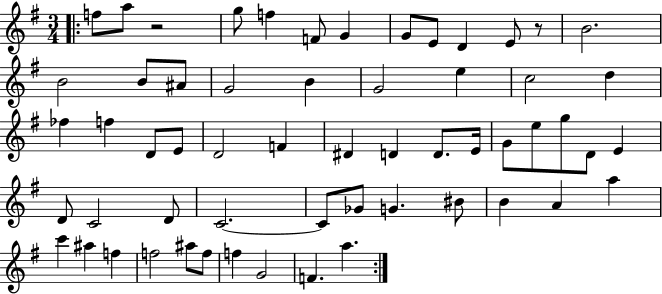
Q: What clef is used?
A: treble